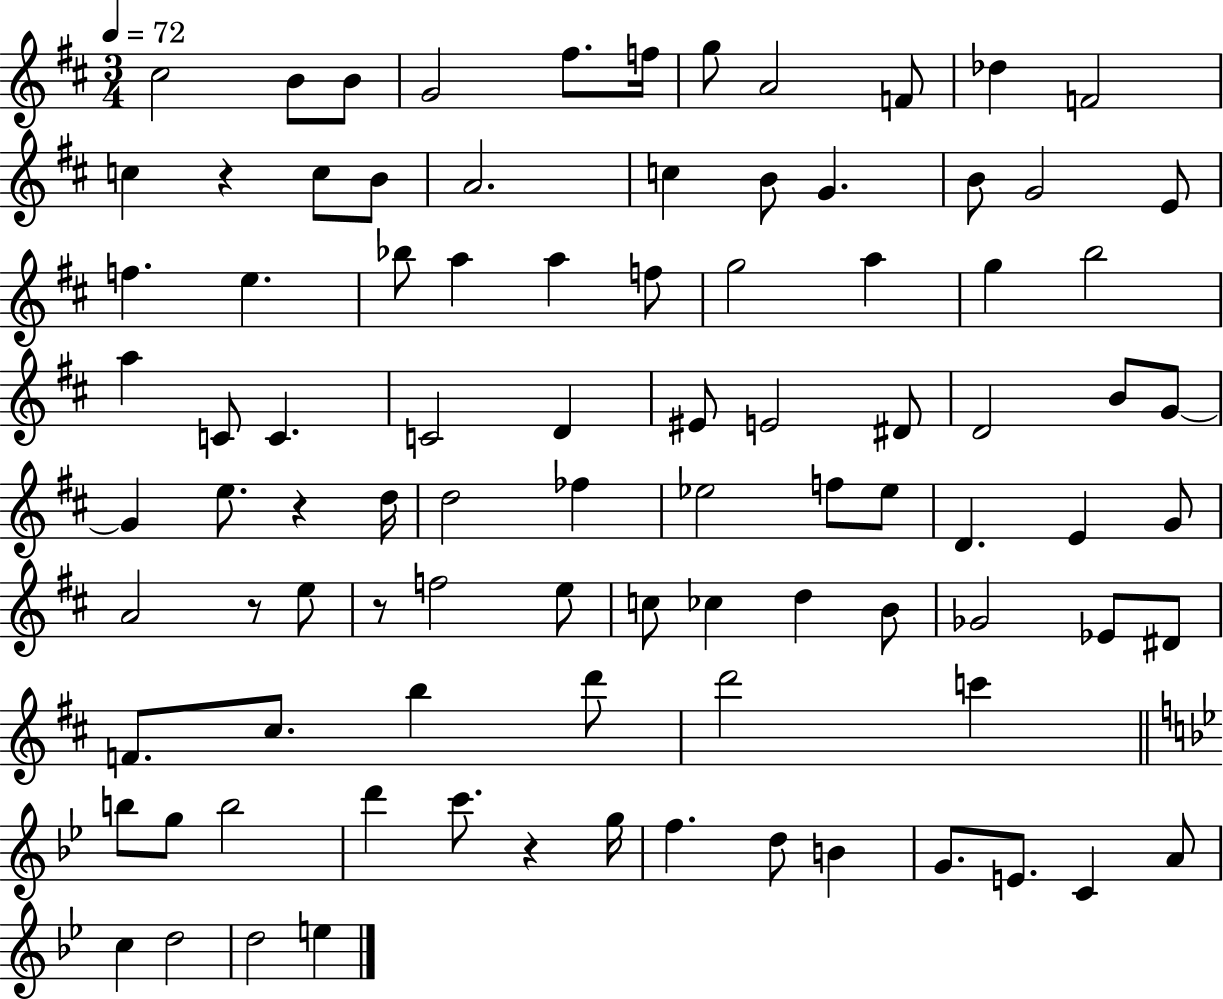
C#5/h B4/e B4/e G4/h F#5/e. F5/s G5/e A4/h F4/e Db5/q F4/h C5/q R/q C5/e B4/e A4/h. C5/q B4/e G4/q. B4/e G4/h E4/e F5/q. E5/q. Bb5/e A5/q A5/q F5/e G5/h A5/q G5/q B5/h A5/q C4/e C4/q. C4/h D4/q E#4/e E4/h D#4/e D4/h B4/e G4/e G4/q E5/e. R/q D5/s D5/h Fb5/q Eb5/h F5/e Eb5/e D4/q. E4/q G4/e A4/h R/e E5/e R/e F5/h E5/e C5/e Cb5/q D5/q B4/e Gb4/h Eb4/e D#4/e F4/e. C#5/e. B5/q D6/e D6/h C6/q B5/e G5/e B5/h D6/q C6/e. R/q G5/s F5/q. D5/e B4/q G4/e. E4/e. C4/q A4/e C5/q D5/h D5/h E5/q